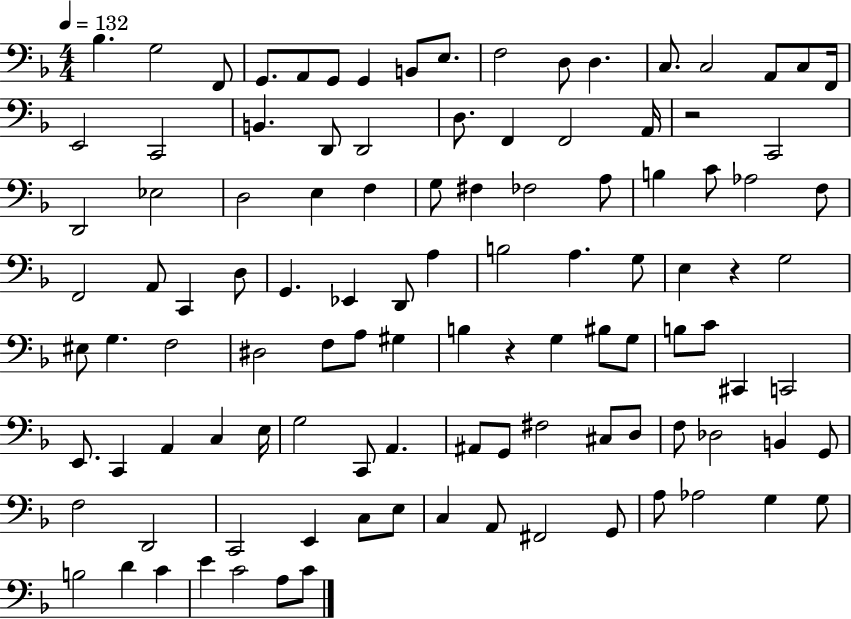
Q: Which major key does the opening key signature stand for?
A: F major